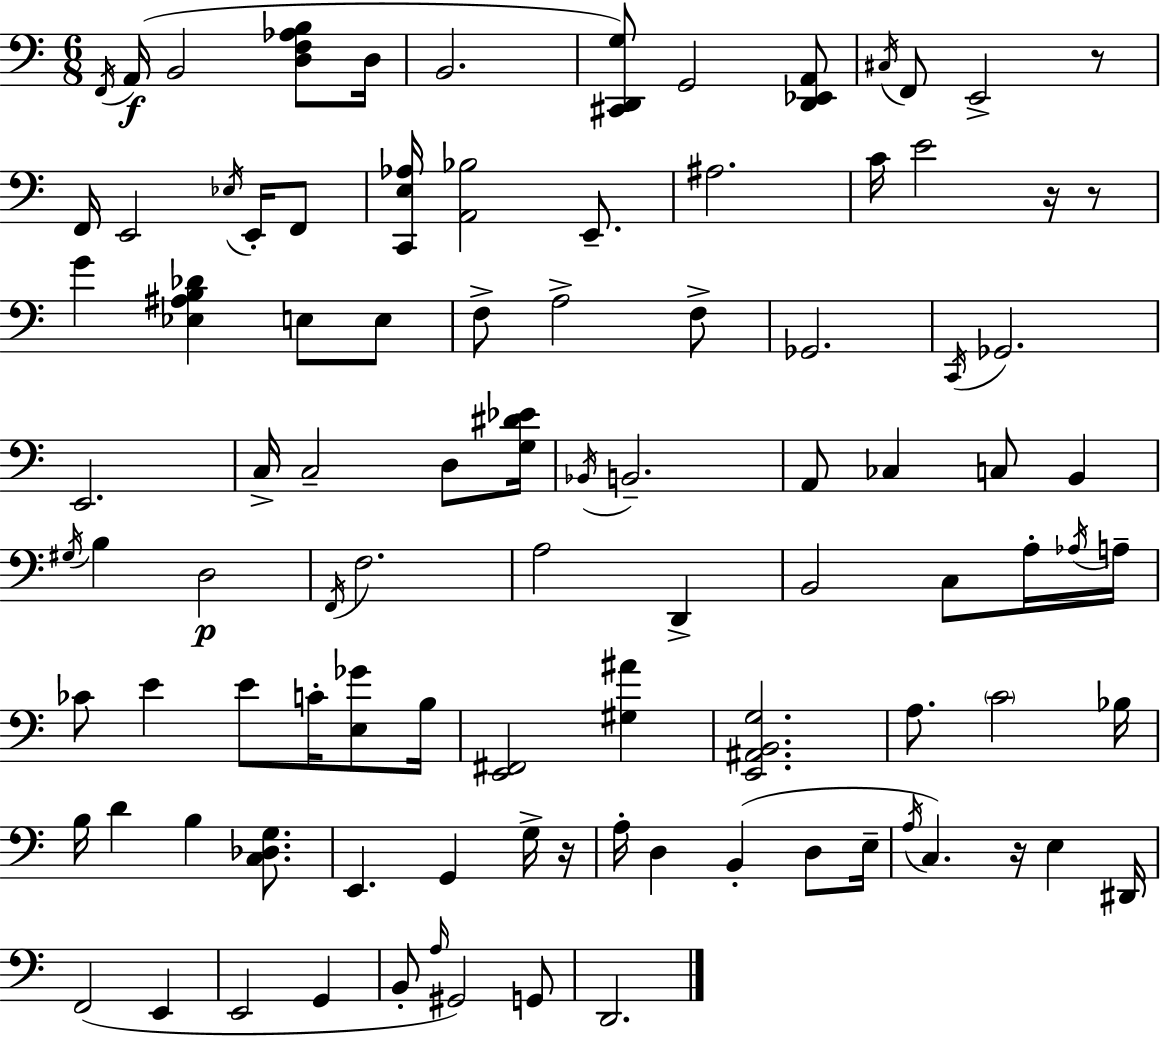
X:1
T:
M:6/8
L:1/8
K:C clef=bass
{/F,,/2} (!f!A,,/2 B,,4 [D,F,_A,B,] D,/2 | B,,6 | [^C,,D,,G,]) G,,4 [D,,_E,,A,,] | {/^C,/2} F,, !accent!E,,4 z |
F,,/2 E,,4 {/_E,/2} .=E,,/2 F,, | [C,,E,_A,]/2 [=A,,_B,]4 !tenuto!E,,3/2 | ^A,6 | C/2 E4 z/2 z |
G2 [_E,^A,B,_D]2 =E, =E, | !accent!F, !accent!A,4 !accent!F, | _G,,6 | {/C,,/2} _G,,6 |
E,,6 | !accent!C,/2 !tenuto!C,4 D, [G,^D_E]/2 | {/_B,,/2} !tenuto!=B,,6 | A,, _C,2 =C, B,,2 |
{/^G,/2} B,2 !p!D,4 | {/F,,/2} F,6 | A,4 !accent!D,,2 | B,,4 C, .A,/2 {/_A,/2} !tenuto!=A,/2 |
_C E2 E .=C/2 [E,_G] B,/2 | [E,,^F,,]4 [^G,^A]2 | [E,,^A,,B,,G,]6 | A,3/2 C4 _B,/2 |
B,/2 D2 B,2 [C,_D,G,]3/2 | E,,3 G,,2 !accent!G,/2 z/2 | .A,/2 D,2 (.B,,2 D, !tenuto!E,/2 | {/A,/2} C,3) z/2 E,2 ^D,,/2 |
(F,,4 E,,2 | E,,4 G,,2 | .B,, {A,/2} ^G,,4) =G,, | D,,6 |]